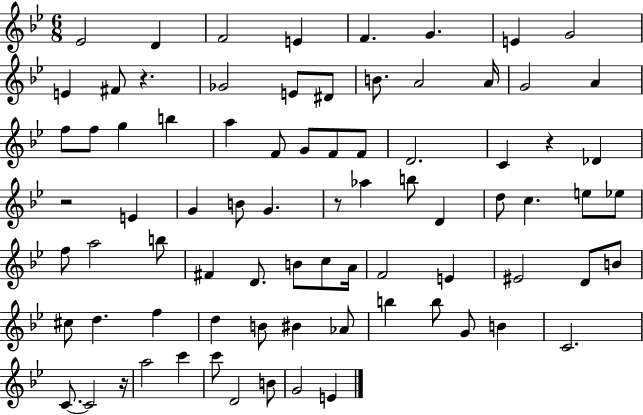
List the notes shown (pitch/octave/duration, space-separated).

Eb4/h D4/q F4/h E4/q F4/q. G4/q. E4/q G4/h E4/q F#4/e R/q. Gb4/h E4/e D#4/e B4/e. A4/h A4/s G4/h A4/q F5/e F5/e G5/q B5/q A5/q F4/e G4/e F4/e F4/e D4/h. C4/q R/q Db4/q R/h E4/q G4/q B4/e G4/q. R/e Ab5/q B5/e D4/q D5/e C5/q. E5/e Eb5/e F5/e A5/h B5/e F#4/q D4/e. B4/e C5/e A4/s F4/h E4/q E#4/h D4/e B4/e C#5/e D5/q. F5/q D5/q B4/e B#4/q Ab4/e B5/q B5/e G4/e B4/q C4/h. C4/e. C4/h R/s A5/h C6/q C6/e D4/h B4/e G4/h E4/q